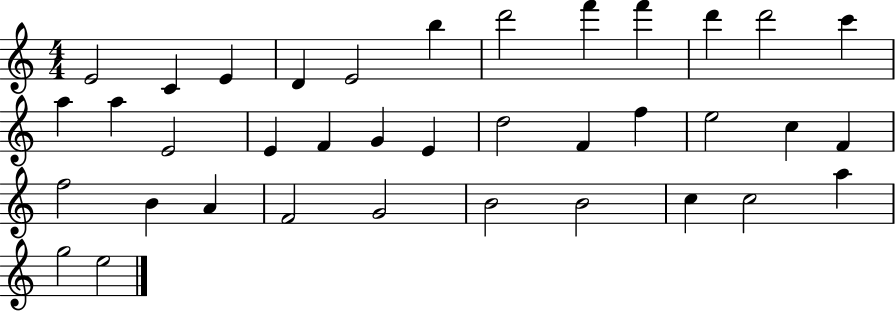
X:1
T:
M:4/4
L:1/8
K:C
E4 C2 E2 | D2 E4 b2 | d'4 f'2 f'2 | d'2 d'4 c'2 |
a2 a2 E4 | E2 F2 G2 E2 | d4 F2 f2 | e4 c2 F2 |
f4 B2 A2 | F4 G4 | B4 B4 | c2 c4 a2 |
g4 e4 |]